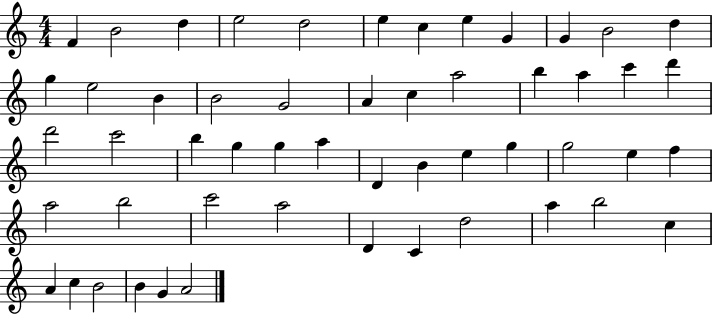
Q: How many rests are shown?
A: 0